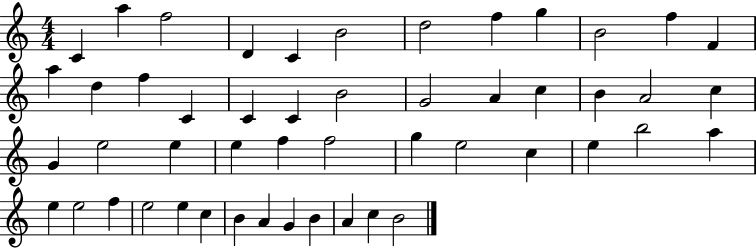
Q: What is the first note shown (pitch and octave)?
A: C4